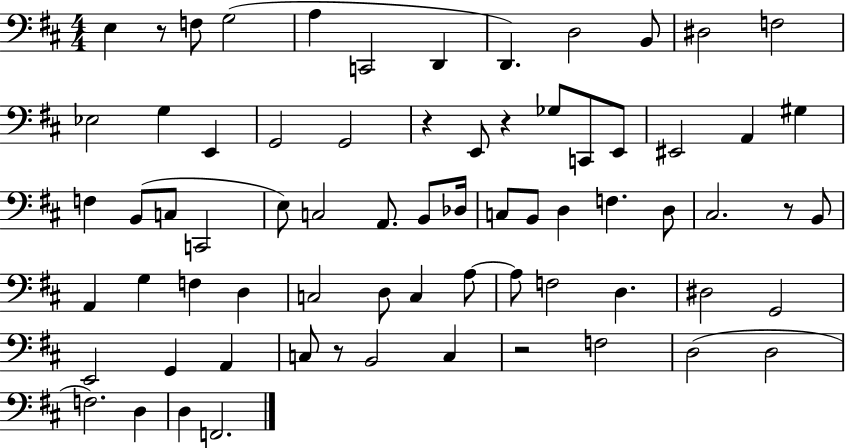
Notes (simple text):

E3/q R/e F3/e G3/h A3/q C2/h D2/q D2/q. D3/h B2/e D#3/h F3/h Eb3/h G3/q E2/q G2/h G2/h R/q E2/e R/q Gb3/e C2/e E2/e E#2/h A2/q G#3/q F3/q B2/e C3/e C2/h E3/e C3/h A2/e. B2/e Db3/s C3/e B2/e D3/q F3/q. D3/e C#3/h. R/e B2/e A2/q G3/q F3/q D3/q C3/h D3/e C3/q A3/e A3/e F3/h D3/q. D#3/h G2/h E2/h G2/q A2/q C3/e R/e B2/h C3/q R/h F3/h D3/h D3/h F3/h. D3/q D3/q F2/h.